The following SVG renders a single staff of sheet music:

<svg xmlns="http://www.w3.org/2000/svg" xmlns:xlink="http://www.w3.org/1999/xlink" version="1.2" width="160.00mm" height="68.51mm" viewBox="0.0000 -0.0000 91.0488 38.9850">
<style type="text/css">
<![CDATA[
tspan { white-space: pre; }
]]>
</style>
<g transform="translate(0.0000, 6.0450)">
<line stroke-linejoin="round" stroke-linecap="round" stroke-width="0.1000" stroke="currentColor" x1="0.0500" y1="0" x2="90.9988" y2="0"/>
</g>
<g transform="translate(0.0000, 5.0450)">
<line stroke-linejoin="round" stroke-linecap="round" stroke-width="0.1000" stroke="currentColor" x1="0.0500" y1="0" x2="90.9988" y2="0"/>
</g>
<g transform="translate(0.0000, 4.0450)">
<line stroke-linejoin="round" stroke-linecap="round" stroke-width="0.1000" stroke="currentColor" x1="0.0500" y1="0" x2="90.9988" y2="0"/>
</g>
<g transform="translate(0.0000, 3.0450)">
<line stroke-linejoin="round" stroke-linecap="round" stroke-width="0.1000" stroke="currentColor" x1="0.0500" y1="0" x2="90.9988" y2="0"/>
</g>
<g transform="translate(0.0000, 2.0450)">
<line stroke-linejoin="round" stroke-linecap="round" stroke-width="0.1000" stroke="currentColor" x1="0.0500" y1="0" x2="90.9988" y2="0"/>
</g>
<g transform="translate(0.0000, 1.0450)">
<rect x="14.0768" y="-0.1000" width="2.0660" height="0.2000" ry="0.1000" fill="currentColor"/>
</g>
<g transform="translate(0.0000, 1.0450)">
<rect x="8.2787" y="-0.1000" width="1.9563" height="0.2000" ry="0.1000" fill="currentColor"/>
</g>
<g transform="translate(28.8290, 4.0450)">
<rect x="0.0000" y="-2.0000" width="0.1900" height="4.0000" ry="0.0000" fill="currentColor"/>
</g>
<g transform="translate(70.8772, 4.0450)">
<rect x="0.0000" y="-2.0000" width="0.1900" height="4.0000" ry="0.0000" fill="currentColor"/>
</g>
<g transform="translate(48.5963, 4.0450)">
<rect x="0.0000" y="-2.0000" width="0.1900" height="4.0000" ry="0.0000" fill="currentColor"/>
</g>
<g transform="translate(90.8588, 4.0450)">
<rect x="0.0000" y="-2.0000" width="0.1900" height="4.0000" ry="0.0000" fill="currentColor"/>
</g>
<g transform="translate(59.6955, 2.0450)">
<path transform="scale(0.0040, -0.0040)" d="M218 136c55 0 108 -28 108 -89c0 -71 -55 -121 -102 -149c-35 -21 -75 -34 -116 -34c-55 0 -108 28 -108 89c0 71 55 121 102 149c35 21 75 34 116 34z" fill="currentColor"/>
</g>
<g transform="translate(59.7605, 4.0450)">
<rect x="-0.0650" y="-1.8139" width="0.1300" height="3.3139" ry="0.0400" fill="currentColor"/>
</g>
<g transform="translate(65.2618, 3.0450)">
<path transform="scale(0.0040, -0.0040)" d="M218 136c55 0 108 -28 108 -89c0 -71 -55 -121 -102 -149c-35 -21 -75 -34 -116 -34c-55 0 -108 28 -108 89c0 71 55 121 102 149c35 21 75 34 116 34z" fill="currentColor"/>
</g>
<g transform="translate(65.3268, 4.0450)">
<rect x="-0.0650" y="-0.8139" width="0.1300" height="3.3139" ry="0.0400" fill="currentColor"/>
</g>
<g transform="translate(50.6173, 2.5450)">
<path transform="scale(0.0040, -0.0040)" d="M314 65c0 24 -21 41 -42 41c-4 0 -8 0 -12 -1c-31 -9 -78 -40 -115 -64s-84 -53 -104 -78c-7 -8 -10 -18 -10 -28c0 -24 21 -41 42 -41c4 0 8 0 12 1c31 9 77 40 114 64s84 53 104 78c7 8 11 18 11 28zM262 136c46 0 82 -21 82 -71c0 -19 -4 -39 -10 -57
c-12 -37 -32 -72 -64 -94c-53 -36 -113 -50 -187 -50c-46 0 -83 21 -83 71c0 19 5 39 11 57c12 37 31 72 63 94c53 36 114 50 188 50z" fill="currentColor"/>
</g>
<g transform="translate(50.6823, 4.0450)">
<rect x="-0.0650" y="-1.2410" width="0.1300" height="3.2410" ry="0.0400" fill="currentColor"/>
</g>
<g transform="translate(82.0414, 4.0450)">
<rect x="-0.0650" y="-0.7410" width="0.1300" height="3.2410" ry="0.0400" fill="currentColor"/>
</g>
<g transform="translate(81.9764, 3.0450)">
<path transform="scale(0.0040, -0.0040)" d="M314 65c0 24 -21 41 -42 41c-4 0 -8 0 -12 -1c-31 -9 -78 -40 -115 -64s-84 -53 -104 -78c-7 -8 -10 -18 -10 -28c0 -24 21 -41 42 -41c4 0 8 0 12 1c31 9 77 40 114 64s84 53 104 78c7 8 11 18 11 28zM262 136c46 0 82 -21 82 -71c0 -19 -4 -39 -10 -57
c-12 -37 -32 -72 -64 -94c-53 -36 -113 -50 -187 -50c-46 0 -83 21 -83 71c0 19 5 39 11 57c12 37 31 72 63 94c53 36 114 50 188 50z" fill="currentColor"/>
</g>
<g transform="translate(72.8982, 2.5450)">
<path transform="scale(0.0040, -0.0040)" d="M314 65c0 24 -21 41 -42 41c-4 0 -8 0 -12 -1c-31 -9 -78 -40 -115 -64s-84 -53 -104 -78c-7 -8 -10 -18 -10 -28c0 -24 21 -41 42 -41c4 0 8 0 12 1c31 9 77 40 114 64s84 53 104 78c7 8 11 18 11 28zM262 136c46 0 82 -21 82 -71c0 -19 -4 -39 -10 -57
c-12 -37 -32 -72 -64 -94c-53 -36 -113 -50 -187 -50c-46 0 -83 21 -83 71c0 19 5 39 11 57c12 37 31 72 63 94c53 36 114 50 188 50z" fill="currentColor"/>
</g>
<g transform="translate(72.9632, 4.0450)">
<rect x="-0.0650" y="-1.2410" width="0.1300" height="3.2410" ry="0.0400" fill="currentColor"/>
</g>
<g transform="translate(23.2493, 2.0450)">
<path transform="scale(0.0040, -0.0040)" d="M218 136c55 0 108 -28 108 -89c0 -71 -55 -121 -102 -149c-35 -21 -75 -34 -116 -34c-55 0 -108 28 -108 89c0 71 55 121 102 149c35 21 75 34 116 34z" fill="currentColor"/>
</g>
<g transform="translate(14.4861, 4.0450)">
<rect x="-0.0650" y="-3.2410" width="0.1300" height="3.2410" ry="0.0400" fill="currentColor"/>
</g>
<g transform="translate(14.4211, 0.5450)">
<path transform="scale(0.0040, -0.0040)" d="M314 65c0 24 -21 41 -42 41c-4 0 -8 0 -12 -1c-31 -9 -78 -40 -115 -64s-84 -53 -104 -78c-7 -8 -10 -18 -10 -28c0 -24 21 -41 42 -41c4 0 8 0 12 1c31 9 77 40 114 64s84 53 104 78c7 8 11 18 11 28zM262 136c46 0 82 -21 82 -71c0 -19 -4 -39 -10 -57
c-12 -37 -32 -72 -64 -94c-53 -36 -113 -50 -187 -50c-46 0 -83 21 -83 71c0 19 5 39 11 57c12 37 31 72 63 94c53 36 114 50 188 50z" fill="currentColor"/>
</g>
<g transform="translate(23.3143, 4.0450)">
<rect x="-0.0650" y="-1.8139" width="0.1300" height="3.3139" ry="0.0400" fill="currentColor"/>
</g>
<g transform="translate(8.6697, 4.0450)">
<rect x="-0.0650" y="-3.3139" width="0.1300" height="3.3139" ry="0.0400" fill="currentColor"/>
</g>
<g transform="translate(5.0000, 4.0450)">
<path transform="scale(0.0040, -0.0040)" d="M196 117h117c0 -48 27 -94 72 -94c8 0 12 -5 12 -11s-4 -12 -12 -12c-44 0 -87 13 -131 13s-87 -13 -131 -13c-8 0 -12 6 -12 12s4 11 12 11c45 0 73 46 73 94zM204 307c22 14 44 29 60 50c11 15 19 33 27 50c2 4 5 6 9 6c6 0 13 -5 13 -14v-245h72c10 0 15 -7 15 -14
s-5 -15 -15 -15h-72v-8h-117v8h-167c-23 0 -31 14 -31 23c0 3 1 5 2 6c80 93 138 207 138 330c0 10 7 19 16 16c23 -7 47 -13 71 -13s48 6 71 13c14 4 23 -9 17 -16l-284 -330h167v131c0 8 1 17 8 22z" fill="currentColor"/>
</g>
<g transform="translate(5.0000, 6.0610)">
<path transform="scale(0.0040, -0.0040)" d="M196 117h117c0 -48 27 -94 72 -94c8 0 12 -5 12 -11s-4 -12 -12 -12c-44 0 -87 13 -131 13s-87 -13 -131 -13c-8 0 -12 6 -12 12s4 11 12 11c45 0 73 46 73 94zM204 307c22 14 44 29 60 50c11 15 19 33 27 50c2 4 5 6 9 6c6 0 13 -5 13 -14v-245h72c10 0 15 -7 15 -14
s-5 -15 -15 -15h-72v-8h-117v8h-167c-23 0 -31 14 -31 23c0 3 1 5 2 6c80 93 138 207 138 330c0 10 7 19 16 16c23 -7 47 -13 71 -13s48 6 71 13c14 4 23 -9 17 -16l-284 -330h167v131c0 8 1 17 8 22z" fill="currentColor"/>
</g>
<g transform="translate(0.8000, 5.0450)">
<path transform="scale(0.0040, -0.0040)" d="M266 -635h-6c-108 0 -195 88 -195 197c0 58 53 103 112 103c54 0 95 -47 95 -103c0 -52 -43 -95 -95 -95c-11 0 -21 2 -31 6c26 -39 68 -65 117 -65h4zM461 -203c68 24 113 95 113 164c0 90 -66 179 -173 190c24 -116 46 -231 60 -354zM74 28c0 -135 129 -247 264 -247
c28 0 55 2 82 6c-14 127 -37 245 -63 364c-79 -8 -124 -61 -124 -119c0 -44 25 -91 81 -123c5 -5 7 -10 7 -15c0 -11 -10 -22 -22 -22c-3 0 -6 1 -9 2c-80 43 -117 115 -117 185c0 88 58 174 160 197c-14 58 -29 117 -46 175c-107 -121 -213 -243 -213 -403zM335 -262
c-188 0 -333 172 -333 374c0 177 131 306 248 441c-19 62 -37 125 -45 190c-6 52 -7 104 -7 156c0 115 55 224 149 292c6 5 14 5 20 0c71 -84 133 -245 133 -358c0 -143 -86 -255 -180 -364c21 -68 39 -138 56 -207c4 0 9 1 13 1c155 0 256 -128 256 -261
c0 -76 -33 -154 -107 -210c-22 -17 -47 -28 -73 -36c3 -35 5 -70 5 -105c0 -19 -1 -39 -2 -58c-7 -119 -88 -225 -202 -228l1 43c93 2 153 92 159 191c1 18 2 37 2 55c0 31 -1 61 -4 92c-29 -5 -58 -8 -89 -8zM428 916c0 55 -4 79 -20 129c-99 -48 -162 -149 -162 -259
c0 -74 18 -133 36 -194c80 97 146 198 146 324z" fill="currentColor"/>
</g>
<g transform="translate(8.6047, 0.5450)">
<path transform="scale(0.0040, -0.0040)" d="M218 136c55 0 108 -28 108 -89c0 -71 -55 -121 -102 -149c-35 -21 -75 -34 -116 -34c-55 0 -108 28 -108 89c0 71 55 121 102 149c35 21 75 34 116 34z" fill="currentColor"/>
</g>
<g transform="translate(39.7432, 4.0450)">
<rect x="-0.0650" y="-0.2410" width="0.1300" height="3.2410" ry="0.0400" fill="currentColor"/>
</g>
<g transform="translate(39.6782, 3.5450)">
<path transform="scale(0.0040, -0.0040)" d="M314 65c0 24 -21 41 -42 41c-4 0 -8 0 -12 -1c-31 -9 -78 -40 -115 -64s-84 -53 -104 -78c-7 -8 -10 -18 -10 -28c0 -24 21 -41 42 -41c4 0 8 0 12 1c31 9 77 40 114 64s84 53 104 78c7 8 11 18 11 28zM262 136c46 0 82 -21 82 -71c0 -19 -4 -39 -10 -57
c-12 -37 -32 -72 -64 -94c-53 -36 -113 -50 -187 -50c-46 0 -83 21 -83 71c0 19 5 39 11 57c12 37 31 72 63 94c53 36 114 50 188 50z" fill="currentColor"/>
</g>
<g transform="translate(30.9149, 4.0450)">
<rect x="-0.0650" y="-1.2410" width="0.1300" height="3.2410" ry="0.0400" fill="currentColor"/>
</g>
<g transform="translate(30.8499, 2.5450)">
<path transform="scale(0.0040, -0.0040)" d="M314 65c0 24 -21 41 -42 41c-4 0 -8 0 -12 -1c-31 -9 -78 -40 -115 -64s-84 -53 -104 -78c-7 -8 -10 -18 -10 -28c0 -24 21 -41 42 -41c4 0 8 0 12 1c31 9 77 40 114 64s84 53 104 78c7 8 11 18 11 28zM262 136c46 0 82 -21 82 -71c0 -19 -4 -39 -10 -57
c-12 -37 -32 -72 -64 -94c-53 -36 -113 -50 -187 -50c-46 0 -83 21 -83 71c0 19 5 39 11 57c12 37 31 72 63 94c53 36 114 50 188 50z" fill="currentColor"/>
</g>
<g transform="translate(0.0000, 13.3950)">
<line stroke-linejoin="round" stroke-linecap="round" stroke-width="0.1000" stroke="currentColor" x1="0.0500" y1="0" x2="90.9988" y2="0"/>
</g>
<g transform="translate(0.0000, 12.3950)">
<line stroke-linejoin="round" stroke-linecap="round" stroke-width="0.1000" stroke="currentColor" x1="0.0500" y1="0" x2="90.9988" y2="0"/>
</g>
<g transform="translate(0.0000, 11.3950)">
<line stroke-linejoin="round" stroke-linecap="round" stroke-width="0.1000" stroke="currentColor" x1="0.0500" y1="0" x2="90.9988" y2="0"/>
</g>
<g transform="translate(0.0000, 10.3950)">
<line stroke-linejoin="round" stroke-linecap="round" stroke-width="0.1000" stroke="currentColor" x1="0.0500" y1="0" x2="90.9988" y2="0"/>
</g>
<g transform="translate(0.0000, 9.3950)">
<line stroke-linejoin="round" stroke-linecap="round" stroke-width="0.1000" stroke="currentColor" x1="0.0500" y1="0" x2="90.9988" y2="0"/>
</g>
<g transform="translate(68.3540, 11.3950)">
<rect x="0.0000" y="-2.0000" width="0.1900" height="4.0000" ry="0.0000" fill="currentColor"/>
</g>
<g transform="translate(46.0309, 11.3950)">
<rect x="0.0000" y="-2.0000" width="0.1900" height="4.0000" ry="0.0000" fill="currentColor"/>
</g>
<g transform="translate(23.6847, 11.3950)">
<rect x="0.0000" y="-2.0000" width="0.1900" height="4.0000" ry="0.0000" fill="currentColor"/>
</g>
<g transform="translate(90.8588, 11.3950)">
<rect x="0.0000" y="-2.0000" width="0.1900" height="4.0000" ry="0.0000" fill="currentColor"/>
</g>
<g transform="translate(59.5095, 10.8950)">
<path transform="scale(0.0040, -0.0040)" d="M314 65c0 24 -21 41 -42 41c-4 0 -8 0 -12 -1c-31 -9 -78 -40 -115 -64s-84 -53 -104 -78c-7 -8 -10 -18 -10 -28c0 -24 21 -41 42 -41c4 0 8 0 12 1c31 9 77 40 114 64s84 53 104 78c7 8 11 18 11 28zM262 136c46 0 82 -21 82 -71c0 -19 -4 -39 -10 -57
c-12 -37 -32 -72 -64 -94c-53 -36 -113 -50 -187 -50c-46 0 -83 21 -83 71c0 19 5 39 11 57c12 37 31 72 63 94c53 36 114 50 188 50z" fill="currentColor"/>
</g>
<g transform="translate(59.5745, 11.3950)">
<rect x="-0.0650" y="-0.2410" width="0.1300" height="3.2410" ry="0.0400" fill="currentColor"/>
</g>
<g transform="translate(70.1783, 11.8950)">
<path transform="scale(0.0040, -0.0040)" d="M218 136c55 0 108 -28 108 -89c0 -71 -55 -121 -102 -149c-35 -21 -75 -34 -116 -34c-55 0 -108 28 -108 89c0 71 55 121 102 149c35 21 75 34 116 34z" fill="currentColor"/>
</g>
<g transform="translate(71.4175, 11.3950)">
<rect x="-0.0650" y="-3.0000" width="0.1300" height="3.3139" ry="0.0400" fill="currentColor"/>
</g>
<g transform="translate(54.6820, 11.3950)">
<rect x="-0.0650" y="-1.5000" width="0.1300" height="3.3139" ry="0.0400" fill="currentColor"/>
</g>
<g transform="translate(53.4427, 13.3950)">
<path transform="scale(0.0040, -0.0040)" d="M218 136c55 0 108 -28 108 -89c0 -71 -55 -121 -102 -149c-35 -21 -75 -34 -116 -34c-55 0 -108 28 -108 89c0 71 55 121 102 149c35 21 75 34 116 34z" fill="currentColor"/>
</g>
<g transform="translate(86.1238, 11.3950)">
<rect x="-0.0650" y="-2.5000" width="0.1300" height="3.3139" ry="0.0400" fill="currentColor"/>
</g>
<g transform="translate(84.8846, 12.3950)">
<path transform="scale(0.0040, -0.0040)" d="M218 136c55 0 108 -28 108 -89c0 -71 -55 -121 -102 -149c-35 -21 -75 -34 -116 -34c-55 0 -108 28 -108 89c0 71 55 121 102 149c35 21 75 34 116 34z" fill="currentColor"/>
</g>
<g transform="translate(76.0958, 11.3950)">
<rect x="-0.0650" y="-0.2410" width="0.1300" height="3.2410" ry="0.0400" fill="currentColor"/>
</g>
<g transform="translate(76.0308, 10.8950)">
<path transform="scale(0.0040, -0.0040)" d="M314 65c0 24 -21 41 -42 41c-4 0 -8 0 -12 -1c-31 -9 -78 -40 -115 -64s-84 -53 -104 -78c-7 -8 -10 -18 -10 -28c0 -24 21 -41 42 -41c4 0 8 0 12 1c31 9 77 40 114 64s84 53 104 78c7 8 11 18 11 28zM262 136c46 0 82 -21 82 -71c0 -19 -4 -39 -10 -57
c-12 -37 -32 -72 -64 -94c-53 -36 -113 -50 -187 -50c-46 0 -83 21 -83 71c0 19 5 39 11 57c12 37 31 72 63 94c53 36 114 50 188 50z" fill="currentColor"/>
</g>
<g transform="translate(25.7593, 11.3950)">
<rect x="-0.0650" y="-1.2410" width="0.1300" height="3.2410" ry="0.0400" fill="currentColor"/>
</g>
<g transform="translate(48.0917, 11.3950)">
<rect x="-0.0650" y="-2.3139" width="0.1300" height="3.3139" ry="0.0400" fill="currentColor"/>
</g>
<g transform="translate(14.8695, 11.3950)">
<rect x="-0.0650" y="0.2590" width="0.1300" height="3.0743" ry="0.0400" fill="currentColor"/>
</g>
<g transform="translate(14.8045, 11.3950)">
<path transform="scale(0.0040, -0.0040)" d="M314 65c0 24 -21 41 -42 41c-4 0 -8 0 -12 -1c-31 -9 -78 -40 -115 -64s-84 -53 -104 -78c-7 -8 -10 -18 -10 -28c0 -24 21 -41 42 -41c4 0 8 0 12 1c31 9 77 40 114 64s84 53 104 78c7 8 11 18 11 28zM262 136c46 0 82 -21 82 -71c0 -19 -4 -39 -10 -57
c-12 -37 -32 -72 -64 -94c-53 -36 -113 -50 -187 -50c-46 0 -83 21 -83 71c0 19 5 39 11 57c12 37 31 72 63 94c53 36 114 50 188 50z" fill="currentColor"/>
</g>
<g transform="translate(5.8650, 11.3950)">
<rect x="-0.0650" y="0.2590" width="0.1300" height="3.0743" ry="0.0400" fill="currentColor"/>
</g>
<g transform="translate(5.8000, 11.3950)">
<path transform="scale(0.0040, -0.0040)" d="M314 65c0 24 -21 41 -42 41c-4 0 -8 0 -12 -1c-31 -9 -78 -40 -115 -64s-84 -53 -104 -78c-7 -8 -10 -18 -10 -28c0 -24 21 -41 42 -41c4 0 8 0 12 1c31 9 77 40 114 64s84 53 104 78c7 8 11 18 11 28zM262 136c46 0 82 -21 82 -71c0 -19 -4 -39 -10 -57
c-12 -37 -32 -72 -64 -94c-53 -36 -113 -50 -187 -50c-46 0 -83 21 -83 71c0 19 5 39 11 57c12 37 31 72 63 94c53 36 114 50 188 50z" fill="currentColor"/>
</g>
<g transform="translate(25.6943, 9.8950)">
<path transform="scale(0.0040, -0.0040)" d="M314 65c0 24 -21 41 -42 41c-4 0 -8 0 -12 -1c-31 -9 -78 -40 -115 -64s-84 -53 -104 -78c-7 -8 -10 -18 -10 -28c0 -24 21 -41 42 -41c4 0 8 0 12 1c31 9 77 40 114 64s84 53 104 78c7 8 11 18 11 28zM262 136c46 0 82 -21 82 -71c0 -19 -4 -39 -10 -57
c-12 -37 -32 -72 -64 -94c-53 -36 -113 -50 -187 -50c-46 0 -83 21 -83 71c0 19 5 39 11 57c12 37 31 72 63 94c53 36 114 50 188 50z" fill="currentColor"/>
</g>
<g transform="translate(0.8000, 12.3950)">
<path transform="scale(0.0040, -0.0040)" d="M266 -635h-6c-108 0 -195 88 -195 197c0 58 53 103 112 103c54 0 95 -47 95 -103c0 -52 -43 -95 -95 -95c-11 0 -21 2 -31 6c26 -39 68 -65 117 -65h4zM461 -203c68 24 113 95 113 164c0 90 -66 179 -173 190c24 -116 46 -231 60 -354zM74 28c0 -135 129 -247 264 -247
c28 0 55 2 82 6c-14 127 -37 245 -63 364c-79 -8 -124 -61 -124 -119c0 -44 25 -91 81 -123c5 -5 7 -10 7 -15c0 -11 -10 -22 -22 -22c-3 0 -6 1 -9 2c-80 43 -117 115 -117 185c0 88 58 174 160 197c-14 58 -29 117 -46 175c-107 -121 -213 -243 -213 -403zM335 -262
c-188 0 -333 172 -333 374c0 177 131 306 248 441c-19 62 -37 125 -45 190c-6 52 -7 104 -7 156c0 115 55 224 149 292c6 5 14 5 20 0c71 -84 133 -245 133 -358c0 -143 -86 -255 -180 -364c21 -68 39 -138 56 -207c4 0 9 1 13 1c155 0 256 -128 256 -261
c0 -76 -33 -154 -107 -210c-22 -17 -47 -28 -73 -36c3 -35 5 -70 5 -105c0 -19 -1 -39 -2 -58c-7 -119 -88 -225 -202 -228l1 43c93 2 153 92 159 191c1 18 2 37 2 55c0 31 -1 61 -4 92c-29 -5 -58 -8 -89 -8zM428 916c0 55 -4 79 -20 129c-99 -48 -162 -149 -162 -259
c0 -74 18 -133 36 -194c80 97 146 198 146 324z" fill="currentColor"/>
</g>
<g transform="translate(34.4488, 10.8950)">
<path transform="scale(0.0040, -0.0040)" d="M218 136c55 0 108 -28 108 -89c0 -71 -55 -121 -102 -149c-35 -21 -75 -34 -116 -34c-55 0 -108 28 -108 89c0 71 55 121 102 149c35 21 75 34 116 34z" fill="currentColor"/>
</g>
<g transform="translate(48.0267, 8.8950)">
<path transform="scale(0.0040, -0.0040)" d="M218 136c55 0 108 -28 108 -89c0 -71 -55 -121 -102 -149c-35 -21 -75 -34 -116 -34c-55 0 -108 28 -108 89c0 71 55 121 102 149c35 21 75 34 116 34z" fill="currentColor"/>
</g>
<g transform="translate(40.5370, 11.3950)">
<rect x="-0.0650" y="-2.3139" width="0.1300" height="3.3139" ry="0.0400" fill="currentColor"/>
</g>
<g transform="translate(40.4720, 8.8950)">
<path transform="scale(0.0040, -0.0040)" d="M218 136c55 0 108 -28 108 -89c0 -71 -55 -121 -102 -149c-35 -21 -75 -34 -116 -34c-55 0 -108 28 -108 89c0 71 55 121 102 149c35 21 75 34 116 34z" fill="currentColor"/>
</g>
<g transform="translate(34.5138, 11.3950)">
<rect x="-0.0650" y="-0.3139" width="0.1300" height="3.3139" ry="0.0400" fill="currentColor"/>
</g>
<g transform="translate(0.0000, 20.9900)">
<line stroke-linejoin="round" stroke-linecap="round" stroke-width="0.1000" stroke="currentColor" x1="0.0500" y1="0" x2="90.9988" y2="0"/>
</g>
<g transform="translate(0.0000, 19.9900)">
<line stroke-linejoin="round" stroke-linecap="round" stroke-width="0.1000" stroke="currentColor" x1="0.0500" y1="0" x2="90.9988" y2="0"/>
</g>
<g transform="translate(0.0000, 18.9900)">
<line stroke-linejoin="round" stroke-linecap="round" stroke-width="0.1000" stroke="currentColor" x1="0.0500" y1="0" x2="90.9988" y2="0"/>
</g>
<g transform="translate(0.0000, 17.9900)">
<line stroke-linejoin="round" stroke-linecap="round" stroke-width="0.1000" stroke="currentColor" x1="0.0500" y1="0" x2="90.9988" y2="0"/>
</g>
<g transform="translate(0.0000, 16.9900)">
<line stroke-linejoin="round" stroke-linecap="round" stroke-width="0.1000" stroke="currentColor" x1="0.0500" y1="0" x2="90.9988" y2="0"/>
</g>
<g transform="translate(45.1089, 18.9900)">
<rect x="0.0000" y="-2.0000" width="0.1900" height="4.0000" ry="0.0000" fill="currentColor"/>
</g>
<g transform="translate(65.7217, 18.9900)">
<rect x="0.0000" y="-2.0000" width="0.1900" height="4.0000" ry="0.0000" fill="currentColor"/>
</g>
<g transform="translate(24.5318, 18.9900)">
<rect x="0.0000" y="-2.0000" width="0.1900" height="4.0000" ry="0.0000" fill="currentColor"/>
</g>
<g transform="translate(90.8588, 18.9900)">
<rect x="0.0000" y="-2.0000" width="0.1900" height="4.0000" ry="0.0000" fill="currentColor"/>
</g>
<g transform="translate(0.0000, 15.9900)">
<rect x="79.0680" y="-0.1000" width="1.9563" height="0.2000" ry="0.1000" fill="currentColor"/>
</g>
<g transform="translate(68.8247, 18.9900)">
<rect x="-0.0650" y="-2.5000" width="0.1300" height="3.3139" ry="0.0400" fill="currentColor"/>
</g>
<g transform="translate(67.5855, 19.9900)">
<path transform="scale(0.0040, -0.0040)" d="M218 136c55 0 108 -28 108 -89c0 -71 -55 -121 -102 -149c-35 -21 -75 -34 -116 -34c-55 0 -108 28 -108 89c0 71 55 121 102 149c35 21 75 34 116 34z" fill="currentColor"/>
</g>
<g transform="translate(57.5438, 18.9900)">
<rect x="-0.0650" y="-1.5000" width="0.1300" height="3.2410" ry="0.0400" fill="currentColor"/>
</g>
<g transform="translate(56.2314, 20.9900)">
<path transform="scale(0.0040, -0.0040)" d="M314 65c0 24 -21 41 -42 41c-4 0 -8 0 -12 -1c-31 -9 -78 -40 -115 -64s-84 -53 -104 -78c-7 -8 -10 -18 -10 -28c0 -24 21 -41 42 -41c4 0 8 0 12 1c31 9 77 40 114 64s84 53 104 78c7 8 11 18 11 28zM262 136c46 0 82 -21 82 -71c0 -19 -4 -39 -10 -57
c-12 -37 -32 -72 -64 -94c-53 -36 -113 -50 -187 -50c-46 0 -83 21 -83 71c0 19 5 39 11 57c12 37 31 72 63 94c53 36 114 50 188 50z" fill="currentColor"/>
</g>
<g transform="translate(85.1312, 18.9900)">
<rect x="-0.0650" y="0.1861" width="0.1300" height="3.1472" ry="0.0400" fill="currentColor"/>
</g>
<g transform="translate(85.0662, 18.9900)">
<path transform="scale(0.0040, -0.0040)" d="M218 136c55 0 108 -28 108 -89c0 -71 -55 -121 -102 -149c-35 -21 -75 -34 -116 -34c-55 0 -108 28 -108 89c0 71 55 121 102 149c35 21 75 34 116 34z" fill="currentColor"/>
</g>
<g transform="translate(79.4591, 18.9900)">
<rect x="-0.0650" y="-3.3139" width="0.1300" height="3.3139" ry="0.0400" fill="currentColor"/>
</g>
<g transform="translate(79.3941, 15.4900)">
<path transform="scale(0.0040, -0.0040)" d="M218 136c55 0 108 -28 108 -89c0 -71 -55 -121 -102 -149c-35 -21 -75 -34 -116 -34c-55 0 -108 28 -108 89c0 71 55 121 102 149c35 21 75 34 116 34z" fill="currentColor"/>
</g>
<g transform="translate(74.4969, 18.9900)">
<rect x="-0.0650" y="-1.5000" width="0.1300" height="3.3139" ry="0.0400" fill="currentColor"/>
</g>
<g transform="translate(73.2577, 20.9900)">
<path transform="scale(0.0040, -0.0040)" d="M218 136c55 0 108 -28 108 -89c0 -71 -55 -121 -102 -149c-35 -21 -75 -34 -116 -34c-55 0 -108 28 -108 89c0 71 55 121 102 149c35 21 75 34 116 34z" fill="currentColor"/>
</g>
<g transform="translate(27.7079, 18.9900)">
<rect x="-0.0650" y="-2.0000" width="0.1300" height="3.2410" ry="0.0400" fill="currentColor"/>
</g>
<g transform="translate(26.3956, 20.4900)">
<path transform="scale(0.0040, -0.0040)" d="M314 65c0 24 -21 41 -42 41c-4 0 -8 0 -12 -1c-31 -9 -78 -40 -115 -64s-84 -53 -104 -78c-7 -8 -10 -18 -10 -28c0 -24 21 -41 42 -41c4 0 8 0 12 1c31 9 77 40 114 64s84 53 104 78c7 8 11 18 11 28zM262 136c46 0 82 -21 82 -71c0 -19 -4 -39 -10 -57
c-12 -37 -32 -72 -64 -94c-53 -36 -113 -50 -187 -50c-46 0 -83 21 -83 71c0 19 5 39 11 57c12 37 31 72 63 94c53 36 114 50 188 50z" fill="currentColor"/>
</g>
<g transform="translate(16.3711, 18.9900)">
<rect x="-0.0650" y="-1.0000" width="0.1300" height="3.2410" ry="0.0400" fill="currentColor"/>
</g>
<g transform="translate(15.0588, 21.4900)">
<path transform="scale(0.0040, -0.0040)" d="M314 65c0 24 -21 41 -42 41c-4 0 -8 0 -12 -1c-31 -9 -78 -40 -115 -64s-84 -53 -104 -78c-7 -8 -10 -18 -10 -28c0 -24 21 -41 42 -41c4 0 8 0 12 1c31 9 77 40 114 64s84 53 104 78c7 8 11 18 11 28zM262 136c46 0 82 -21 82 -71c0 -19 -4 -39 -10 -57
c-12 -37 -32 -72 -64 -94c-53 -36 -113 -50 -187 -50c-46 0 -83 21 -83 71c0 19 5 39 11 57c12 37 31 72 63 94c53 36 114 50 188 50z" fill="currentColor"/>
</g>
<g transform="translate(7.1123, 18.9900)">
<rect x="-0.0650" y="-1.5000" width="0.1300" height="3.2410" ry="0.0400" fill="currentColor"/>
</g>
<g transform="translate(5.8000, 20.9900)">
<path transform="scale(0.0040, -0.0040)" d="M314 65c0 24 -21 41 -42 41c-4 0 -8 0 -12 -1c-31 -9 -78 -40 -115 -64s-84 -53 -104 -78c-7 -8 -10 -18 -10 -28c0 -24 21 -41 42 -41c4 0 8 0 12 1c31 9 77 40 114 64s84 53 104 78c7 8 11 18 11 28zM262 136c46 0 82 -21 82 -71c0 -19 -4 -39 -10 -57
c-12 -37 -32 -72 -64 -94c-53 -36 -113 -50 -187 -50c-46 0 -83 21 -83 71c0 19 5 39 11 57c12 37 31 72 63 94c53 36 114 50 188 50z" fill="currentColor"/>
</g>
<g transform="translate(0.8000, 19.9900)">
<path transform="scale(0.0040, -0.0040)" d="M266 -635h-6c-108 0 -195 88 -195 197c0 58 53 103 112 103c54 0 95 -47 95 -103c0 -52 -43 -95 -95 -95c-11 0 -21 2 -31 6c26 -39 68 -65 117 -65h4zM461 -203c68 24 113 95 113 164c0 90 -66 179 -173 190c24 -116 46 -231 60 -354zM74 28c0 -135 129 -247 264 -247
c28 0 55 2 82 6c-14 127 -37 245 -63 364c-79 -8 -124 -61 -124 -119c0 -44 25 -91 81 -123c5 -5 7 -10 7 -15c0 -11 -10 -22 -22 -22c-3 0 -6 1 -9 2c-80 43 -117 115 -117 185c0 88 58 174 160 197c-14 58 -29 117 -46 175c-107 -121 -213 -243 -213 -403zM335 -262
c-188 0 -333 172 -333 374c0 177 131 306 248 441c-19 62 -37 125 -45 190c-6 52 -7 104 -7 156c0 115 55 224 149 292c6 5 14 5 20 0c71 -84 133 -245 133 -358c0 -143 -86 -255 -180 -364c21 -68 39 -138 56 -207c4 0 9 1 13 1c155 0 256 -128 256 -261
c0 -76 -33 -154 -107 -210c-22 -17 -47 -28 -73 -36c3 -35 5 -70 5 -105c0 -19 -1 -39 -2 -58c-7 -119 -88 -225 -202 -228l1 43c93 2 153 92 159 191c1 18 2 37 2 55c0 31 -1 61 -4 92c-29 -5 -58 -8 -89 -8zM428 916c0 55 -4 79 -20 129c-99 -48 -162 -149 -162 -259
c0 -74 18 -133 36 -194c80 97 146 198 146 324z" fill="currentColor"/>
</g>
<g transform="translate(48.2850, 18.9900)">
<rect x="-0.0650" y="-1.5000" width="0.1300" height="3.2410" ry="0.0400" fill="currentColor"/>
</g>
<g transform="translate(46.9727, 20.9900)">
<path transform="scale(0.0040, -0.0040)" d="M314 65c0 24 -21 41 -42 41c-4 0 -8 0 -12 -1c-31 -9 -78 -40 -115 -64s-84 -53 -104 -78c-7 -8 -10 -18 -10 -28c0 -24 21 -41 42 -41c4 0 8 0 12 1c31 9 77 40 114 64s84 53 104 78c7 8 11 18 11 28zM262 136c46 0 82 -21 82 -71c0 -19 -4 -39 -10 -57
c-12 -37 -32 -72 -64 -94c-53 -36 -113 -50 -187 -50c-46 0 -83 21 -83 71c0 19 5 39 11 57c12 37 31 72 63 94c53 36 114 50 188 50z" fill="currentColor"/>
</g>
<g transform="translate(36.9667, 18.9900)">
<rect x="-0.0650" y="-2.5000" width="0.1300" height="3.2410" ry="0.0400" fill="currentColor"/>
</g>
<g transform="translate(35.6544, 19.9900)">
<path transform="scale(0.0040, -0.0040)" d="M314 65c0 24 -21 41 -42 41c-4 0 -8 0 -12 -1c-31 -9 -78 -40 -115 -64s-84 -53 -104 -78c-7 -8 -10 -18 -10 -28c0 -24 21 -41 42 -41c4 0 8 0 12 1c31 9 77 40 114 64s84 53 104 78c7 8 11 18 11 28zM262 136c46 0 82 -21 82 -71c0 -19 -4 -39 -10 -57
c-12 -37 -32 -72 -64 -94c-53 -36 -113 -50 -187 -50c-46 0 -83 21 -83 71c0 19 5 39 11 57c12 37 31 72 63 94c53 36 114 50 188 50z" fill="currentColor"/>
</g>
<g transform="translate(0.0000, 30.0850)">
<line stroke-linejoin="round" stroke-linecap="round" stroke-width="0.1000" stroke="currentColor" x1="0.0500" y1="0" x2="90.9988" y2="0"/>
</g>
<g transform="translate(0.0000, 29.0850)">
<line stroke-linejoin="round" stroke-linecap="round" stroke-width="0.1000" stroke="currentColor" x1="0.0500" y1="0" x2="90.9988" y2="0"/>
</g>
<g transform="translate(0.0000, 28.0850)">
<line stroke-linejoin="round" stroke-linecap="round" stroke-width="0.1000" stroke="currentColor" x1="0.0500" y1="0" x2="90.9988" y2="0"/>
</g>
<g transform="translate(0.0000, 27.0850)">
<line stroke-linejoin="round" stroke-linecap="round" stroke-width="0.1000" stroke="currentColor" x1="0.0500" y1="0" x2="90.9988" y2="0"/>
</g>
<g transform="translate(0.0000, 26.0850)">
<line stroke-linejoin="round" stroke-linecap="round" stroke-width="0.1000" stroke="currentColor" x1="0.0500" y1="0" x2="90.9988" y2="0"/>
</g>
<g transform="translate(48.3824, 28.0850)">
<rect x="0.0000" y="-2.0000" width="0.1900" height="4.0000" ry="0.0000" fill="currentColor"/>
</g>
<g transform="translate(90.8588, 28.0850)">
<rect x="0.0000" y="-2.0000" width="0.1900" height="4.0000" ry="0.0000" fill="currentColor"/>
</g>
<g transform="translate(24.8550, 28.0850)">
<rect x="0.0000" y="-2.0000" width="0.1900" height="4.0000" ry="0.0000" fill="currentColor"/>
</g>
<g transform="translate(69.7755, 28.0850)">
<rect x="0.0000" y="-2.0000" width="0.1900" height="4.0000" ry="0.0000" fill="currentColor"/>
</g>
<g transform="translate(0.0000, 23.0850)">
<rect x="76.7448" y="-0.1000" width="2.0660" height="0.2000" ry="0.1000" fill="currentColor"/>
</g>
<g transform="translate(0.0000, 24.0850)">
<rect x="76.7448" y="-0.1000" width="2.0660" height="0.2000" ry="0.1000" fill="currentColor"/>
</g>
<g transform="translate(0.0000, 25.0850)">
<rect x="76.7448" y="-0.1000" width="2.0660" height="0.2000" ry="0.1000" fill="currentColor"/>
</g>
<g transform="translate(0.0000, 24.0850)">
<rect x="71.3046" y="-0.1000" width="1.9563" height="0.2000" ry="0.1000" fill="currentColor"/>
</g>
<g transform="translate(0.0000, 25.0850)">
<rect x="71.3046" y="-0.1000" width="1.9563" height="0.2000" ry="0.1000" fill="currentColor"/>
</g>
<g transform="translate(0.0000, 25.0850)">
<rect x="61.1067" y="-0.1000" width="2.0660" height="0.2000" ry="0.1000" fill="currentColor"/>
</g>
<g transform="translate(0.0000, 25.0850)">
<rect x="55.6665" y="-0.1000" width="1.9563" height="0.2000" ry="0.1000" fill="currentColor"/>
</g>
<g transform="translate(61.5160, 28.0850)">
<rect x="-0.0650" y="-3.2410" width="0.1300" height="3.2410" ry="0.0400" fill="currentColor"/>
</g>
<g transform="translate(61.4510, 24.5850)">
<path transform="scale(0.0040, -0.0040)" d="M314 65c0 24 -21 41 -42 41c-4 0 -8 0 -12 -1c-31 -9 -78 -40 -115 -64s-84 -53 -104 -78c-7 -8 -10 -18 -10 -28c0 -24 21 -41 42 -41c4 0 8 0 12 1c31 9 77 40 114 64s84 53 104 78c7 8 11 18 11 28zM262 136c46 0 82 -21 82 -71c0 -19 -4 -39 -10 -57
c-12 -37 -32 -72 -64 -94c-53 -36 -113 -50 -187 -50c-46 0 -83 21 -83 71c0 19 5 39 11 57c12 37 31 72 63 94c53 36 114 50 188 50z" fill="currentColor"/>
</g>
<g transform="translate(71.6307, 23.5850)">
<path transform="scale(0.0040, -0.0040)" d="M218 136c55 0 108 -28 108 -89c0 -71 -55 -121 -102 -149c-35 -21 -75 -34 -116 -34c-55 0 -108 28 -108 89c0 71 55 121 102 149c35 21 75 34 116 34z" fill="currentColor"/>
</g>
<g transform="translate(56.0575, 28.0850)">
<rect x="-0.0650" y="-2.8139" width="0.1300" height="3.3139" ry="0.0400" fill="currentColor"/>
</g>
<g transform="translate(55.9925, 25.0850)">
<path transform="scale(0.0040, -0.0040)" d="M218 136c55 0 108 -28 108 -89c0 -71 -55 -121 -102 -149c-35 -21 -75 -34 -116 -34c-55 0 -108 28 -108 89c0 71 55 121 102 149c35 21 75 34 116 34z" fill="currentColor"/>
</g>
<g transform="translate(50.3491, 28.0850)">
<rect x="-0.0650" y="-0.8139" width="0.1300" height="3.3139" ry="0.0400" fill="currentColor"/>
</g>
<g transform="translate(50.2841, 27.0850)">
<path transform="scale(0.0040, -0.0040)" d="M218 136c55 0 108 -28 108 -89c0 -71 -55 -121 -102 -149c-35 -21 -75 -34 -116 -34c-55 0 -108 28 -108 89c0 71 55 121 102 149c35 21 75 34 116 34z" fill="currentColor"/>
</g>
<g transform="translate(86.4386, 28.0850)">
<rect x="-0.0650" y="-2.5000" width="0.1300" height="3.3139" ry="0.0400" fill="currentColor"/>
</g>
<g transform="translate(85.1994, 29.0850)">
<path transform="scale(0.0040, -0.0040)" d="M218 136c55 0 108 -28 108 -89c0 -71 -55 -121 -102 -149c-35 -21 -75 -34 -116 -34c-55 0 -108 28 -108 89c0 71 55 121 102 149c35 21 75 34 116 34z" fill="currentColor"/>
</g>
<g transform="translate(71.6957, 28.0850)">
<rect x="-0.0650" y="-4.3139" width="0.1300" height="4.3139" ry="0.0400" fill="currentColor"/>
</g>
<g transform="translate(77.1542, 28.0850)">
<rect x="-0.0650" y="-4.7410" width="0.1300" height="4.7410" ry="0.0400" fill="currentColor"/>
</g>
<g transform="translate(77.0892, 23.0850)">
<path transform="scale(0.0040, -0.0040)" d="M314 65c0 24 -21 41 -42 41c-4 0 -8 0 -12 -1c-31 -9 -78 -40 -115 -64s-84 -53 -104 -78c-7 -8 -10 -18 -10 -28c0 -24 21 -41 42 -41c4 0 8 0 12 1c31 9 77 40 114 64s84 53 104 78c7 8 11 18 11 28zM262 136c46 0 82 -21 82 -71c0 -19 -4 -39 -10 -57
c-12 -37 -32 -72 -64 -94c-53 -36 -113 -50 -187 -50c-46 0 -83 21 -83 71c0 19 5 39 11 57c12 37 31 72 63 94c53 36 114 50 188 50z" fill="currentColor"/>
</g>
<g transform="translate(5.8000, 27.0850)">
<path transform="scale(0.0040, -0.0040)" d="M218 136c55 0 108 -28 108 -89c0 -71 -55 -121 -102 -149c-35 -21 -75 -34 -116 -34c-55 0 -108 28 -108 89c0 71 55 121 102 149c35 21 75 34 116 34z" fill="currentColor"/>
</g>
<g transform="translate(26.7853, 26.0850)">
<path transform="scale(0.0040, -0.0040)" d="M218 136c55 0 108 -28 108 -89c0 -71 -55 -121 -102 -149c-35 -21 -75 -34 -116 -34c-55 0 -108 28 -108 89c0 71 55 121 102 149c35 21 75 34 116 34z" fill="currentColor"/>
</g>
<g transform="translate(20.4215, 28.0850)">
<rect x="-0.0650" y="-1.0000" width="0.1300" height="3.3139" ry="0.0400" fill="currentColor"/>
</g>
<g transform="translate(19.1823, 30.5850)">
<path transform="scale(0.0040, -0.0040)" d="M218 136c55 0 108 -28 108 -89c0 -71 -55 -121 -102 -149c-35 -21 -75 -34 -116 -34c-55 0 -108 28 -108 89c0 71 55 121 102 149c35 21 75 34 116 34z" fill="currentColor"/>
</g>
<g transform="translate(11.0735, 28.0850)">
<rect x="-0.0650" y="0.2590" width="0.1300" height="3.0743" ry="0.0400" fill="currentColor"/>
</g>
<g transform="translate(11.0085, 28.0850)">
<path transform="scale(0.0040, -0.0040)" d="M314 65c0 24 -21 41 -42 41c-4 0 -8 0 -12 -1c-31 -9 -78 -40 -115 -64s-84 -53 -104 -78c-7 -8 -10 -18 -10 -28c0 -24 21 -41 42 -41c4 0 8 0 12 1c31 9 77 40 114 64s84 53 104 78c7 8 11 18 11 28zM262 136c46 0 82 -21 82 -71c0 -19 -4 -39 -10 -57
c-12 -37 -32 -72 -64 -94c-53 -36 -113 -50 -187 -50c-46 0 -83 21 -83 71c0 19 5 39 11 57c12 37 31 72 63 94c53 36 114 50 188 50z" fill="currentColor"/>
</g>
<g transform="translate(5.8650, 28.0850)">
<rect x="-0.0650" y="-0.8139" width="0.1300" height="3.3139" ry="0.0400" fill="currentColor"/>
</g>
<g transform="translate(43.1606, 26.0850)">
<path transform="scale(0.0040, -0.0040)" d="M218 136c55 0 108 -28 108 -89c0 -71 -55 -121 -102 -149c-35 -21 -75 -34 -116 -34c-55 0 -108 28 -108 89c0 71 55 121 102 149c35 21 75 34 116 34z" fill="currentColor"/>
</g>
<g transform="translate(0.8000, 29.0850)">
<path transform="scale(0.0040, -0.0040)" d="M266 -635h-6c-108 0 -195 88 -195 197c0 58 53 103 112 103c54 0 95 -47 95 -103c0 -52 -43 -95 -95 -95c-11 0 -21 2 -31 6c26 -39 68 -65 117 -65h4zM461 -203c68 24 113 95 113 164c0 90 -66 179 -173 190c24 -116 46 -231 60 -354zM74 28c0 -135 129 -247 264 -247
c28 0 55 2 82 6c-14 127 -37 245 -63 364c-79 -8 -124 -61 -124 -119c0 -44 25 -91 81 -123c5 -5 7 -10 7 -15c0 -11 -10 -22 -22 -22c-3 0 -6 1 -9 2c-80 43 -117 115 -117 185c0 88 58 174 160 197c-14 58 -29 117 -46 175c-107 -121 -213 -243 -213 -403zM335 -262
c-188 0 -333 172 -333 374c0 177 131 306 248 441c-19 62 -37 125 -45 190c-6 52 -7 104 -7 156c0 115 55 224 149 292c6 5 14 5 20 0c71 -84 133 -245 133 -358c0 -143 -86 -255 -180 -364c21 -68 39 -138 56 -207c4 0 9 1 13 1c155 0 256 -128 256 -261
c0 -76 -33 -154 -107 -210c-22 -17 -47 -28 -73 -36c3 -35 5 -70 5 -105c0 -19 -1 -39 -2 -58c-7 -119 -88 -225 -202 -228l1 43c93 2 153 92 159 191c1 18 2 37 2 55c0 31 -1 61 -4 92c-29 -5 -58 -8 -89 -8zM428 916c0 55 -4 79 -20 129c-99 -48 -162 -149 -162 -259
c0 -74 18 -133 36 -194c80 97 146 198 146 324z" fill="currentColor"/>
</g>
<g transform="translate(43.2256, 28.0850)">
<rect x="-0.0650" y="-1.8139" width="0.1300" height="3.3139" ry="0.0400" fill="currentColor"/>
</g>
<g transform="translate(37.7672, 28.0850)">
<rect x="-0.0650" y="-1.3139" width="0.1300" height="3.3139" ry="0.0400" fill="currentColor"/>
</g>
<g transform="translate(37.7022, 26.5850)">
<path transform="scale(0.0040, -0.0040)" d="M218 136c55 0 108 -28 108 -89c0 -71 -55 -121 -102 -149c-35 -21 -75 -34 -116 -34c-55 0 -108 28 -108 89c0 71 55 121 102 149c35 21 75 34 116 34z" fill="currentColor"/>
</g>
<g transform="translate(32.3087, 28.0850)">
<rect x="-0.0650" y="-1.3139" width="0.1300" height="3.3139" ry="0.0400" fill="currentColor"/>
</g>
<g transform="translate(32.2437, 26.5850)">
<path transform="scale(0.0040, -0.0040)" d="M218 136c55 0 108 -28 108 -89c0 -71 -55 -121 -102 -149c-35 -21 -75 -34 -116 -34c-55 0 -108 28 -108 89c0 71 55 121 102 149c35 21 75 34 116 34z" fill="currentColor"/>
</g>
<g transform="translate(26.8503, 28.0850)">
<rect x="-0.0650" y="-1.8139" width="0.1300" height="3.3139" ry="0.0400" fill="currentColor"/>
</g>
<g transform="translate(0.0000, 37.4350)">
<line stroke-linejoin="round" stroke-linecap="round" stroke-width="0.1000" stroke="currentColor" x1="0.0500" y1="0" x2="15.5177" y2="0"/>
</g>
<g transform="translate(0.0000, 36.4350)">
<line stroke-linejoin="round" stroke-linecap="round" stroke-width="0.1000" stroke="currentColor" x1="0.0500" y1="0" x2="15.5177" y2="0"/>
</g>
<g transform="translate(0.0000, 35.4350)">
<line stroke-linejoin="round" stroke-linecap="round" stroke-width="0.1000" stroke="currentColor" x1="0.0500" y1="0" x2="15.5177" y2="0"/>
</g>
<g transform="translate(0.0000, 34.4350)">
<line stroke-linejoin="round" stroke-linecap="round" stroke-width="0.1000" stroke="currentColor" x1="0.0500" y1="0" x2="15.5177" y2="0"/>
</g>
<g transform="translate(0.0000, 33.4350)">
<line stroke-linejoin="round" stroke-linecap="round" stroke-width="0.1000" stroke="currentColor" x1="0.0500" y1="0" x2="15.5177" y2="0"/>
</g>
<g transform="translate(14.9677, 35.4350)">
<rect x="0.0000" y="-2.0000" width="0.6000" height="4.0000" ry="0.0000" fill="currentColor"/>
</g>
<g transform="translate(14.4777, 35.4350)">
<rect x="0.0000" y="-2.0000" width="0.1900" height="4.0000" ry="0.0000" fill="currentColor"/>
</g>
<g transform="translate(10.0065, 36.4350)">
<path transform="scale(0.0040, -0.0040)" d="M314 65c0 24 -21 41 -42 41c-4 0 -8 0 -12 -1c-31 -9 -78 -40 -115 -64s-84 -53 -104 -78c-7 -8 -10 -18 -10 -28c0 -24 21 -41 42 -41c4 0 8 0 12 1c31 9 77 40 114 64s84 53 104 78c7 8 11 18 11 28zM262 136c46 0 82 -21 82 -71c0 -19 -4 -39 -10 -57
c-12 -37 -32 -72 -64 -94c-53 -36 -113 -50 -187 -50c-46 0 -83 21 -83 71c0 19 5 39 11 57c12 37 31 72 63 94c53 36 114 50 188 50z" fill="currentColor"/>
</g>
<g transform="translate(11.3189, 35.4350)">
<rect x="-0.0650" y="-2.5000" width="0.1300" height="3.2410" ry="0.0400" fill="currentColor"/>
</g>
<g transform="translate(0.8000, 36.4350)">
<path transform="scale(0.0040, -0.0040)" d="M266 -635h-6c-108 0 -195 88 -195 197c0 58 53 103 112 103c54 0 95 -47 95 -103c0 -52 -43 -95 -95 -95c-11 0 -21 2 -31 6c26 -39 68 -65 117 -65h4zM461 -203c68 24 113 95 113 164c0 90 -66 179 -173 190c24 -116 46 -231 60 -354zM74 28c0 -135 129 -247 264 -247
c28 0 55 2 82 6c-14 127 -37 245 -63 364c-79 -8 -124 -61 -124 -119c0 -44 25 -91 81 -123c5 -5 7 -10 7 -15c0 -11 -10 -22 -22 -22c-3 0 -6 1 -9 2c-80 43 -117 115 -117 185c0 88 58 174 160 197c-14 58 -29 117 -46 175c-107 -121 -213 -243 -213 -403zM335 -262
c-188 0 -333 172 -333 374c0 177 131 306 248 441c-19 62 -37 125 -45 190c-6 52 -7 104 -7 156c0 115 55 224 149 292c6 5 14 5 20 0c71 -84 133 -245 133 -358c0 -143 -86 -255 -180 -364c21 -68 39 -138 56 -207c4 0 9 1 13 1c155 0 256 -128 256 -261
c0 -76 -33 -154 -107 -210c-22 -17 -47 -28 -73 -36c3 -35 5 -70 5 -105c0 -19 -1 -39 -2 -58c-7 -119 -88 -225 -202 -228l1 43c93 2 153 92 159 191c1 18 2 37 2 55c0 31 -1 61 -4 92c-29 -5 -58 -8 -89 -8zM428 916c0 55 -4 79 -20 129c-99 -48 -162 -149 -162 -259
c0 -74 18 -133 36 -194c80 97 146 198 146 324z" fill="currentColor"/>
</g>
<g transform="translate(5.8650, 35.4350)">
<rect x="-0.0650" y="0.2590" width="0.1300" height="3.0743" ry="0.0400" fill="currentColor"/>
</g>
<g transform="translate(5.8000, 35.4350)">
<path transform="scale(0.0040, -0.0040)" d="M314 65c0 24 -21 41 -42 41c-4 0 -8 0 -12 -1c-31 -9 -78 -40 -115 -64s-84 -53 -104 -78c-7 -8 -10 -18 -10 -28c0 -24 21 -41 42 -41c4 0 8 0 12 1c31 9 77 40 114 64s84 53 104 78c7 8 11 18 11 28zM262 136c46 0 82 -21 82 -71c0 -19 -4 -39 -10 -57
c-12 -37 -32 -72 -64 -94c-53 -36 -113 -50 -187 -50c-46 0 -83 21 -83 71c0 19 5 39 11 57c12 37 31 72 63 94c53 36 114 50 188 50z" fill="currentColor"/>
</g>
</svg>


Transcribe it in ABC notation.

X:1
T:
M:4/4
L:1/8
K:C
b2 b4 f2 | e4 c4 | e4 f2 d2 | e4 d4 |
B4 B4 | e4 c2 g2 | g2 E2 c4 | A2 c4 G2 |
E4 D4 | F4 G4 | E4 E4 | G2 E2 b2 B2 |
d2 B4 D2 | f2 e2 e2 f2 | d2 a2 b4 | d'2 e'4 G2 |
B4 G4 |]